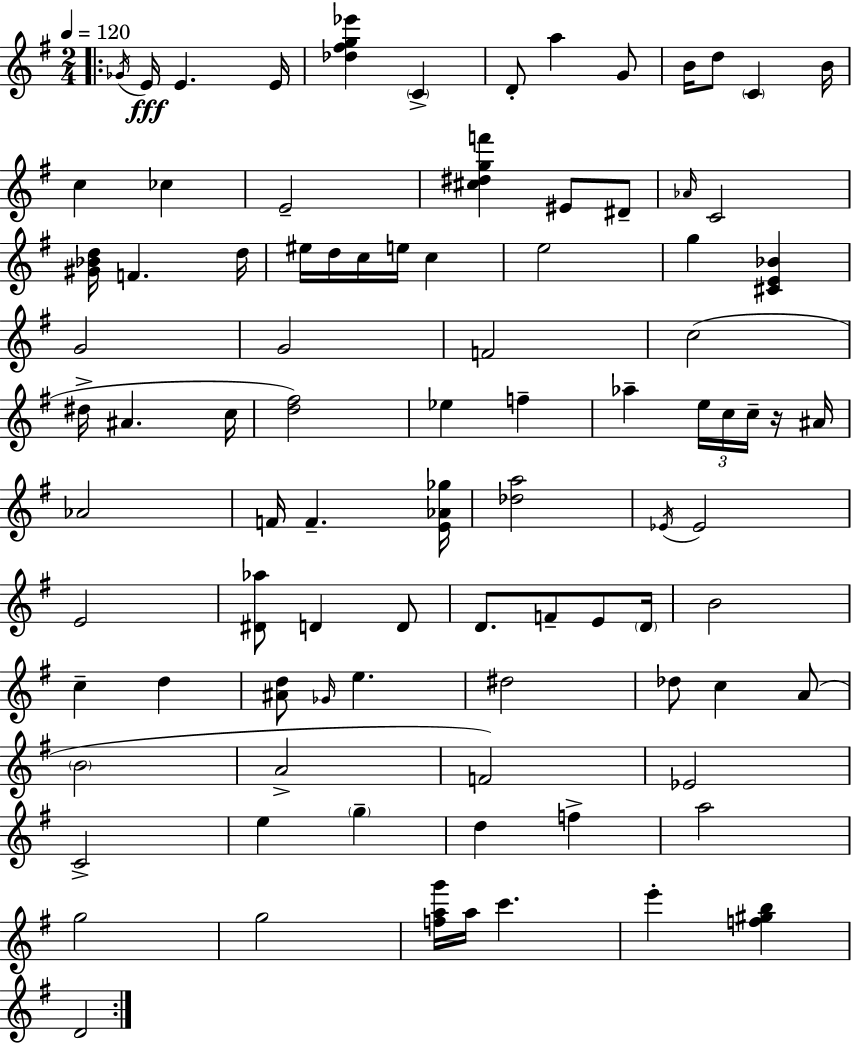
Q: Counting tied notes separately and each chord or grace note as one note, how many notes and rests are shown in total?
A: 91